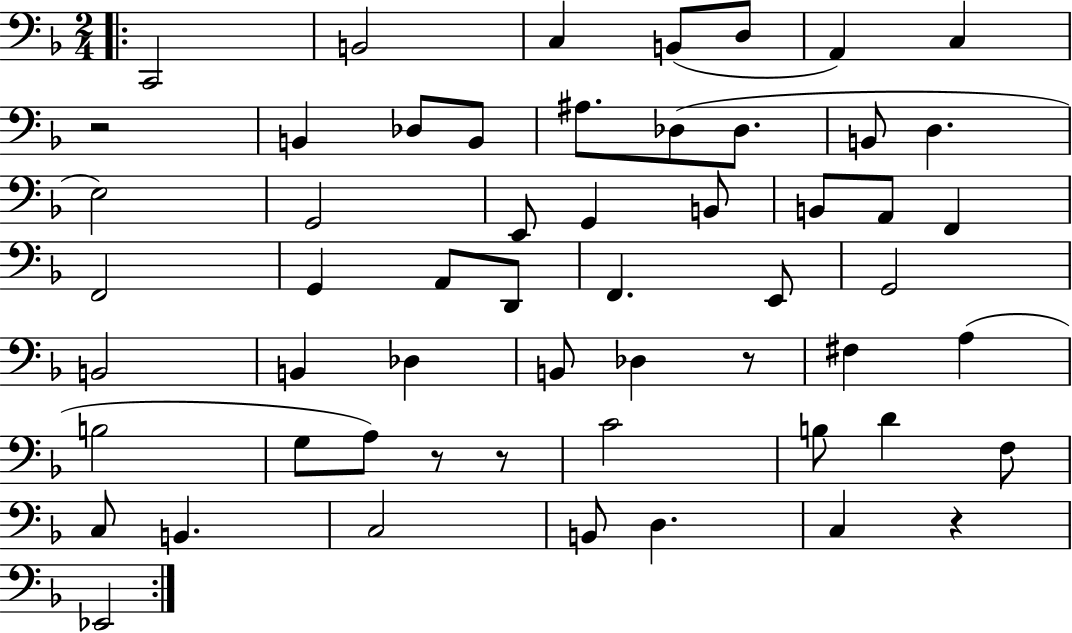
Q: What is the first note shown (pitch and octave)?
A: C2